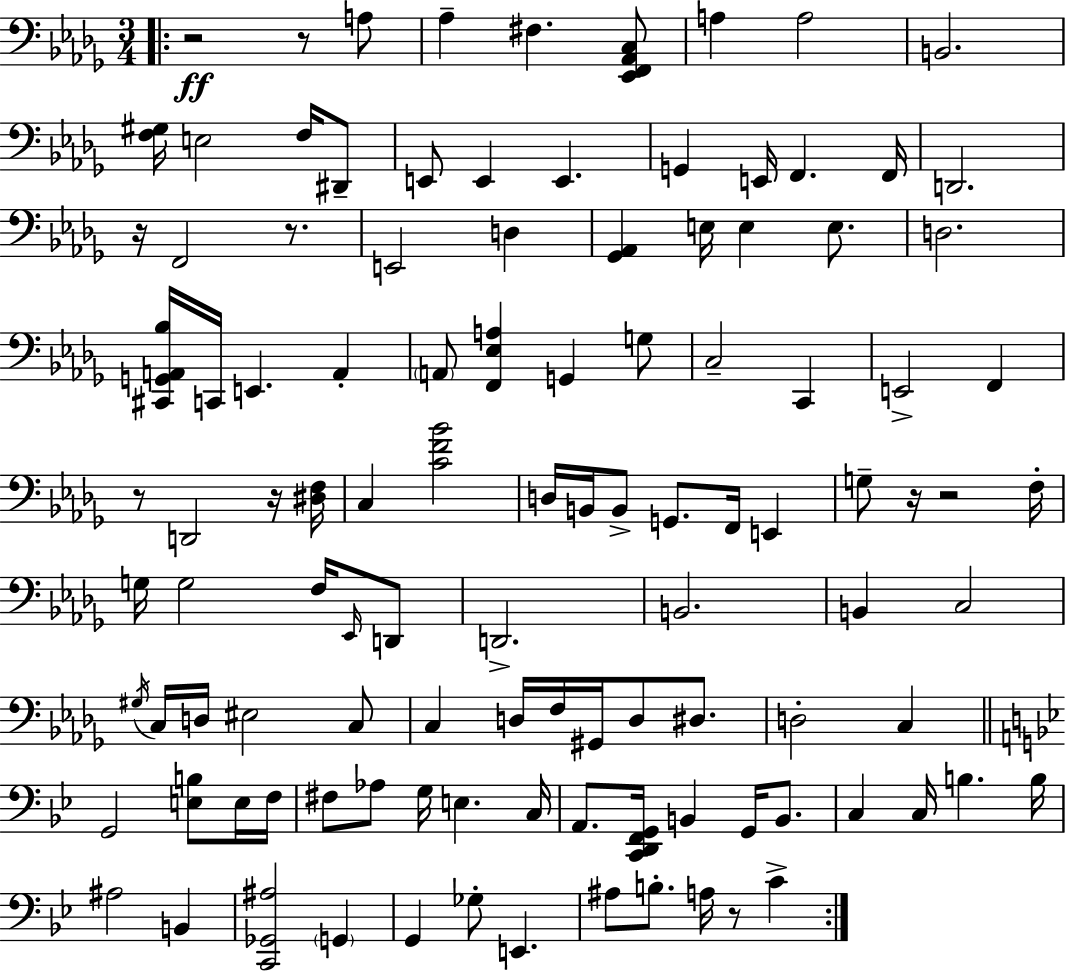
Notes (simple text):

R/h R/e A3/e Ab3/q F#3/q. [Eb2,F2,Ab2,C3]/e A3/q A3/h B2/h. [F3,G#3]/s E3/h F3/s D#2/e E2/e E2/q E2/q. G2/q E2/s F2/q. F2/s D2/h. R/s F2/h R/e. E2/h D3/q [Gb2,Ab2]/q E3/s E3/q E3/e. D3/h. [C#2,G2,A2,Bb3]/s C2/s E2/q. A2/q A2/e [F2,Eb3,A3]/q G2/q G3/e C3/h C2/q E2/h F2/q R/e D2/h R/s [D#3,F3]/s C3/q [C4,F4,Bb4]/h D3/s B2/s B2/e G2/e. F2/s E2/q G3/e R/s R/h F3/s G3/s G3/h F3/s {Eb2/s} D2/e D2/h. B2/h. B2/q C3/h {G#3/s} C3/s D3/s E#3/h C3/e C3/q D3/s F3/s G#2/s D3/e D#3/e. D3/h C3/q G2/h [E3,B3]/e E3/s F3/s F#3/e Ab3/e G3/s E3/q. C3/s A2/e. [C2,D2,F2,G2]/s B2/q G2/s B2/e. C3/q C3/s B3/q. B3/s A#3/h B2/q [C2,Gb2,A#3]/h G2/q G2/q Gb3/e E2/q. A#3/e B3/e. A3/s R/e C4/q